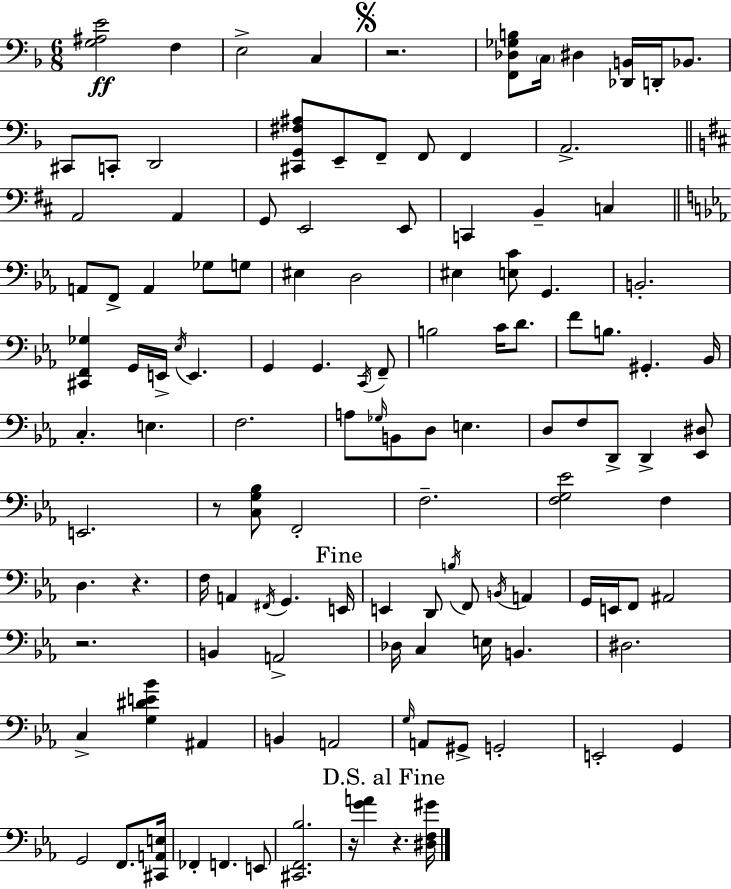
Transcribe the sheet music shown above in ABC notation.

X:1
T:
M:6/8
L:1/8
K:F clef=bass
!ff![G,^A,E]4 F,2 | !accent!E,4 C,2 !segno!| z6 | [F,,_D,_G,=B,] C,/2 ^D,2 [_D,,=B,,]/2 .=D,,/2 _B,,3/2 |
^C,, .=C,, D,,4 | [^C,,G,,^F,^A,] !tenuto!E,, !tenuto!=F,, =F,, =F,,2 | !accent!A,,6 ||
K:D clef=bass
A,,4 A,,2 | G,, E,,4 E,, | =C,,2 !tenuto!B,,2 =C,2 ||
K:Eb clef=bass
=A,, !accent!F,, =A,,2 _G, =G, | ^E,2 D,4 | ^E,2 [=E,C] G,,3 | .=B,,6 |
[^C,,F,,_G,]2 =G,,/2 !accent!=E,,/2 {/_E,/2} =E,,3 | G,,2 G,,3 {/C,,/2} !tenuto!F,, | =B,4 C/2 D3/2 | F =B,3/2 .^G,,3 _B,,/2 |
.C,3 =E,3 | F,6 | =A, {_G,/2} =B,, D, =E,3 | D, F, !accent!D,, !accent!D,,2 [E,,^D,] |
=E,,6 | z [C,G,B,] .F,,4 | !tenuto!F,6 | [F,G,E]4 F,2 |
D,3 z3 | F,/2 =A,,2 {/^F,,/2} G,,3 =E,,/2 "^Fine"| =E,,2 D,, {/=B,/2} F,, {/=B,,/2} =A,,2 | G,,/2 =E,,/2 F,, ^A,,4 |
z6 | =B,,2 !accent!=A,,4 | _D,/2 C,2 =E,/2 =B,,3 | ^D,6 |
!accent!C,2 [G,^D=EB]2 ^A,,2 | =B,,2 =A,,4 | {G,/2} =A,, !accent!^G,, .=G,,4 | .=E,,4 G,,2 |
G,,4 F,,3/2 [^C,,=A,,=E,]/2 | ._F,,2 =F,,3 =E,, | [^C,,F,,B,]6 | z/2 [G=A]2 z3 [^D,F,^G]/2 "^D.S. al Fine"|]